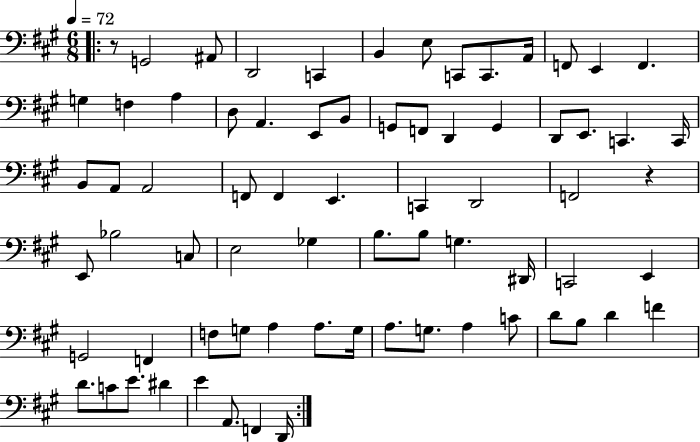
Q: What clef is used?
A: bass